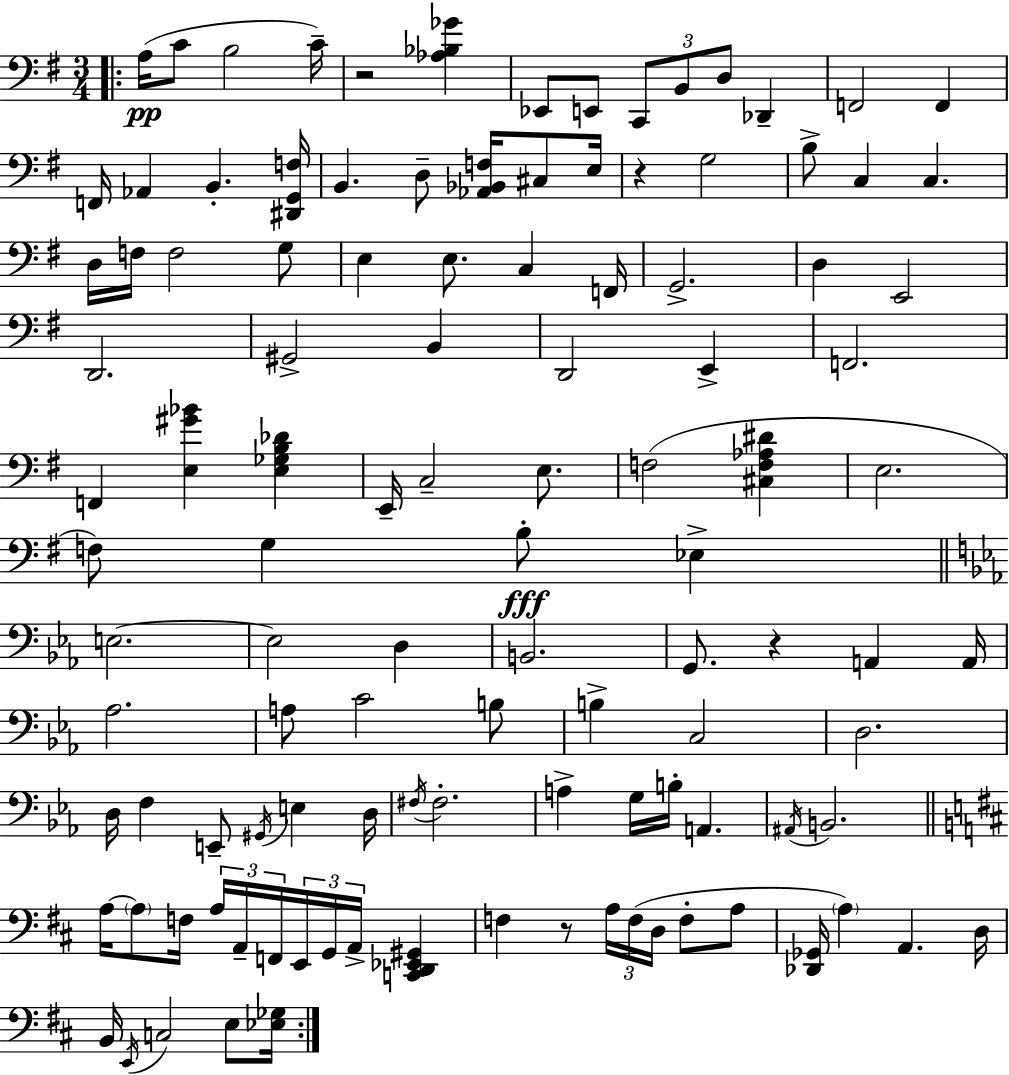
A3/s C4/e B3/h C4/s R/h [Ab3,Bb3,Gb4]/q Eb2/e E2/e 3(C2/e B2/e D3/e) Db2/q F2/h F2/q F2/s Ab2/q B2/q. [D#2,G2,F3]/s B2/q. D3/e [Ab2,Bb2,F3]/s C#3/e E3/s R/q G3/h B3/e C3/q C3/q. D3/s F3/s F3/h G3/e E3/q E3/e. C3/q F2/s G2/h. D3/q E2/h D2/h. G#2/h B2/q D2/h E2/q F2/h. F2/q [E3,G#4,Bb4]/q [E3,Gb3,B3,Db4]/q E2/s C3/h E3/e. F3/h [C#3,F3,Ab3,D#4]/q E3/h. F3/e G3/q B3/e Eb3/q E3/h. E3/h D3/q B2/h. G2/e. R/q A2/q A2/s Ab3/h. A3/e C4/h B3/e B3/q C3/h D3/h. D3/s F3/q E2/e {G#2/s} E3/q D3/s {F#3/s} F#3/h. A3/q G3/s B3/s A2/q. {A#2/s} B2/h. A3/s A3/e F3/s 3(A3/s A2/s F2/s) 3(E2/s G2/s A2/s) [C2,D2,Eb2,G#2]/q F3/q R/e 3(A3/s F3/s D3/s) F3/e A3/e [Db2,Gb2]/s A3/q A2/q. D3/s B2/s {E2/s} C3/h E3/e [Eb3,Gb3]/s